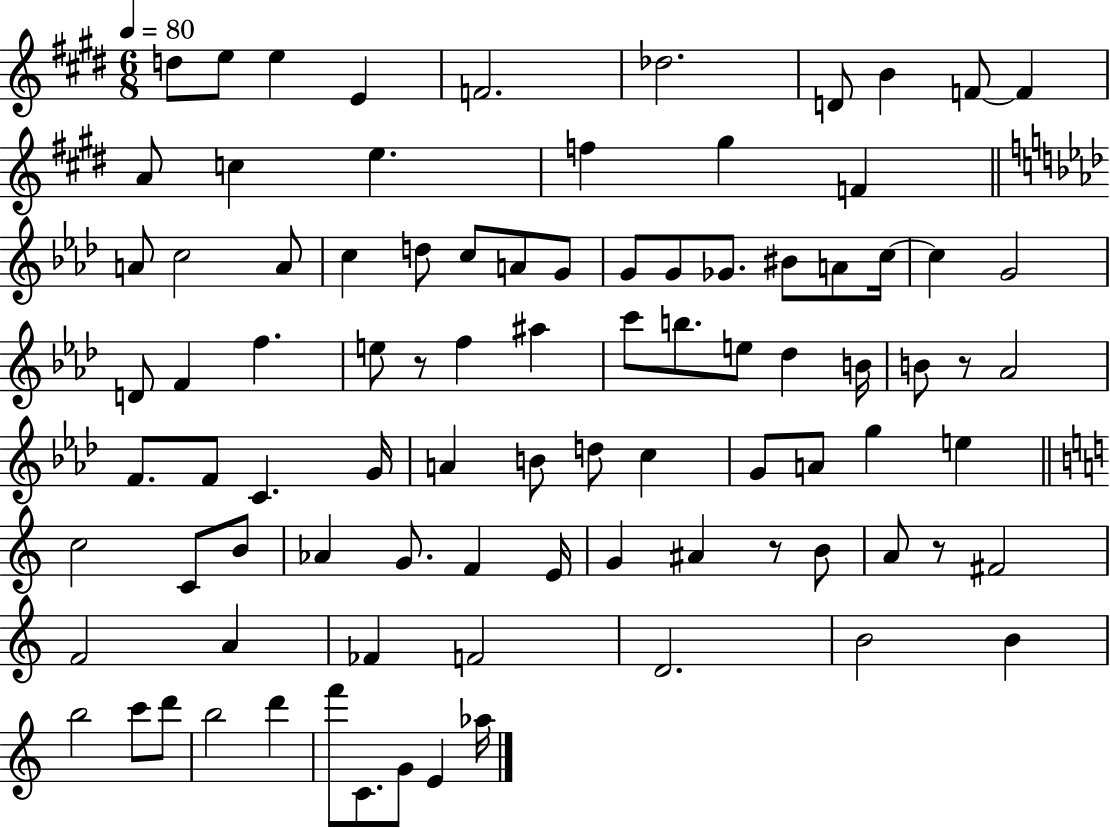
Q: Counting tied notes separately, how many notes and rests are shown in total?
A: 90